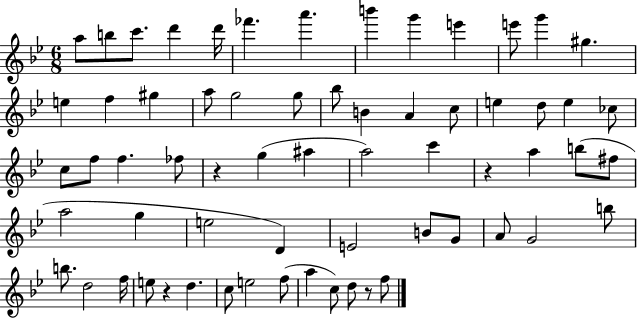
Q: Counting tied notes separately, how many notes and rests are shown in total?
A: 64